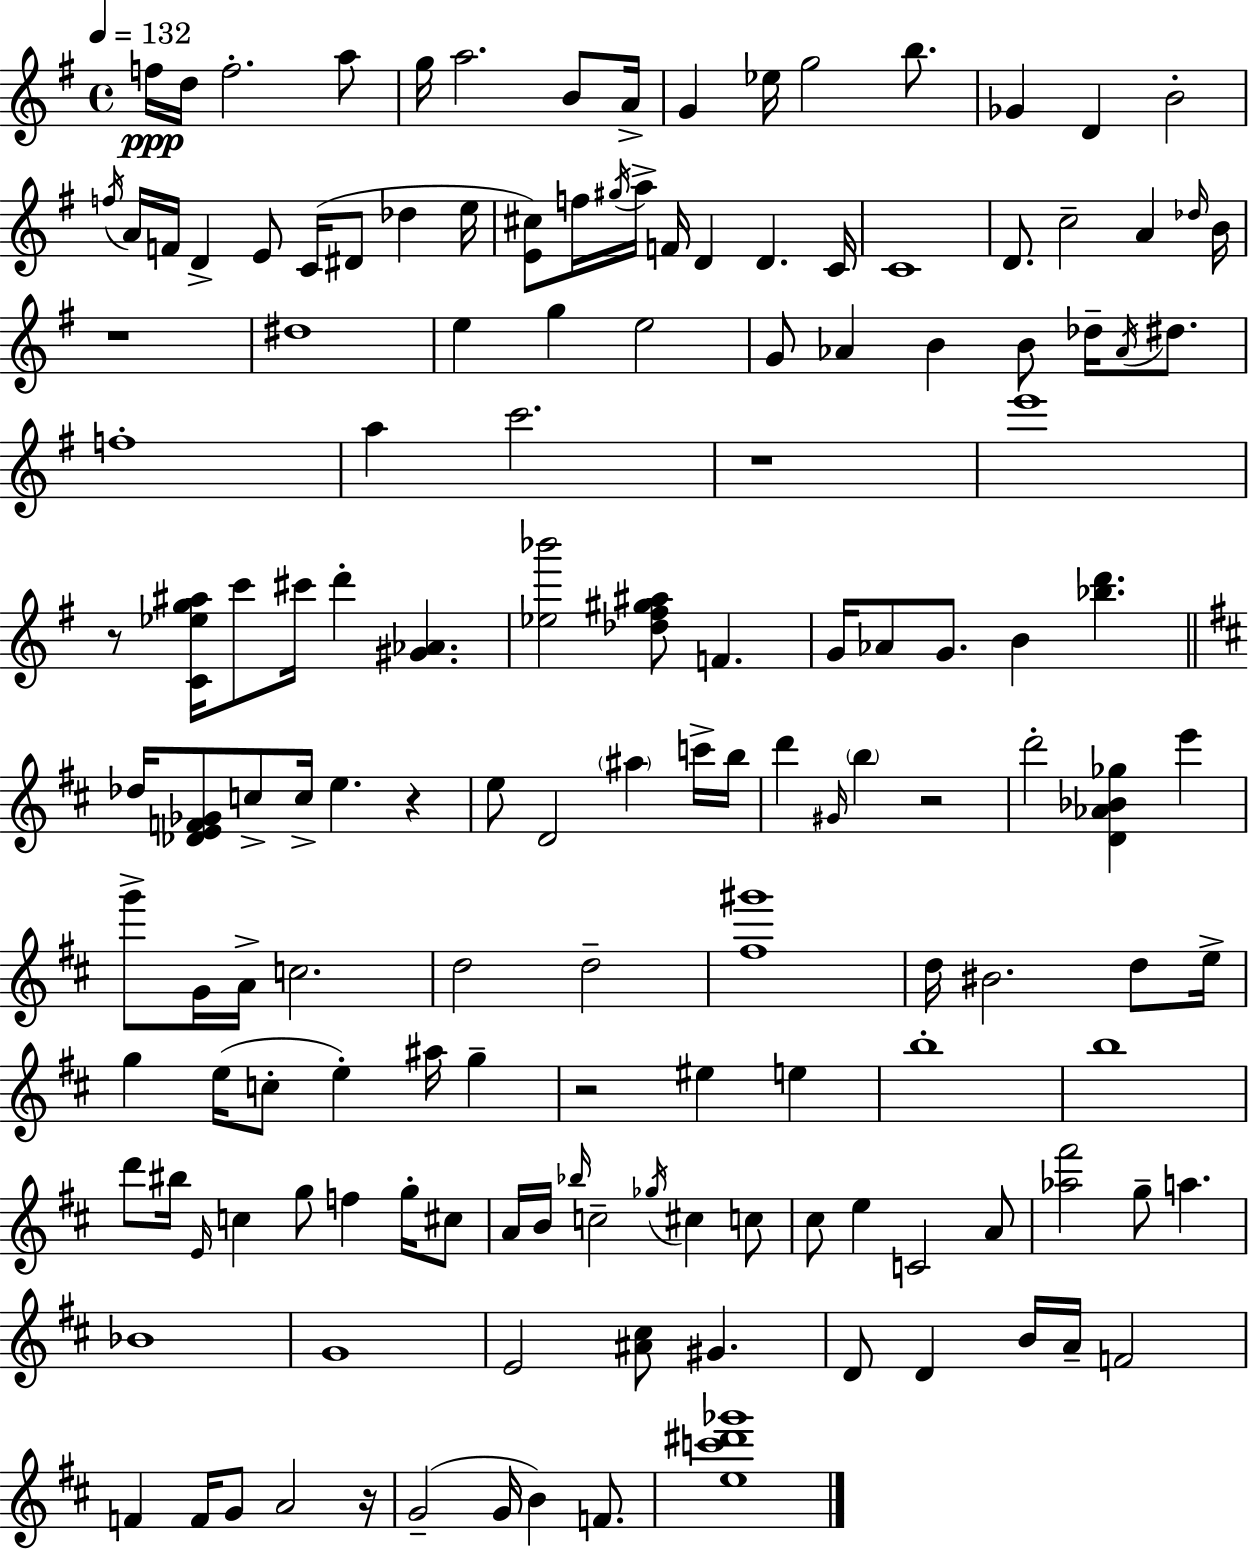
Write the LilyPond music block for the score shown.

{
  \clef treble
  \time 4/4
  \defaultTimeSignature
  \key g \major
  \tempo 4 = 132
  f''16\ppp d''16 f''2.-. a''8 | g''16 a''2. b'8 a'16-> | g'4 ees''16 g''2 b''8. | ges'4 d'4 b'2-. | \break \acciaccatura { f''16 } a'16 f'16 d'4-> e'8 c'16( dis'8 des''4 e''16 | <e' cis''>8) f''16 \acciaccatura { gis''16 } a''16-> f'16 d'4 d'4. c'16 | c'1 | d'8. c''2-- a'4 \grace { des''16 } b'16 | \break r1 | dis''1 | e''4 g''4 e''2 | g'8 aes'4 b'4 b'8 des''16-- \acciaccatura { aes'16 } dis''8. | \break f''1-. | a''4 c'''2. | r1 | e'''1 | \break r8 <c' ees'' g'' ais''>16 c'''8 cis'''16 d'''4-. <gis' aes'>4. | <ees'' bes'''>2 <des'' fis'' gis'' ais''>8 f'4. | g'16 aes'8 g'8. b'4 <bes'' d'''>4. | \bar "||" \break \key d \major des''16 <des' e' f' ges'>8 c''8-> c''16-> e''4. r4 | e''8 d'2 \parenthesize ais''4 c'''16-> b''16 | d'''4 \grace { gis'16 } \parenthesize b''4 r2 | d'''2-. <d' aes' bes' ges''>4 e'''4 | \break g'''8-> g'16 a'16-> c''2. | d''2 d''2-- | <fis'' gis'''>1 | d''16 bis'2. d''8 e''16-> | \break g''4 e''16( c''8-. e''4-.) ais''16 g''4-- | r2 eis''4 e''4 | b''1-. | b''1 | \break d'''8 bis''16 \grace { e'16 } c''4 g''8 f''4 g''16-. cis''8 | a'16 b'16 \grace { bes''16 } c''2-- \acciaccatura { ges''16 } cis''4 c''8 | cis''8 e''4 c'2 a'8 | <aes'' fis'''>2 g''8-- a''4. | \break bes'1 | g'1 | e'2 <ais' cis''>8 gis'4. | d'8 d'4 b'16 a'16-- f'2 | \break f'4 f'16 g'8 a'2 r16 | g'2--( g'16 b'4) f'8. | <e'' c''' dis''' ges'''>1 | \bar "|."
}